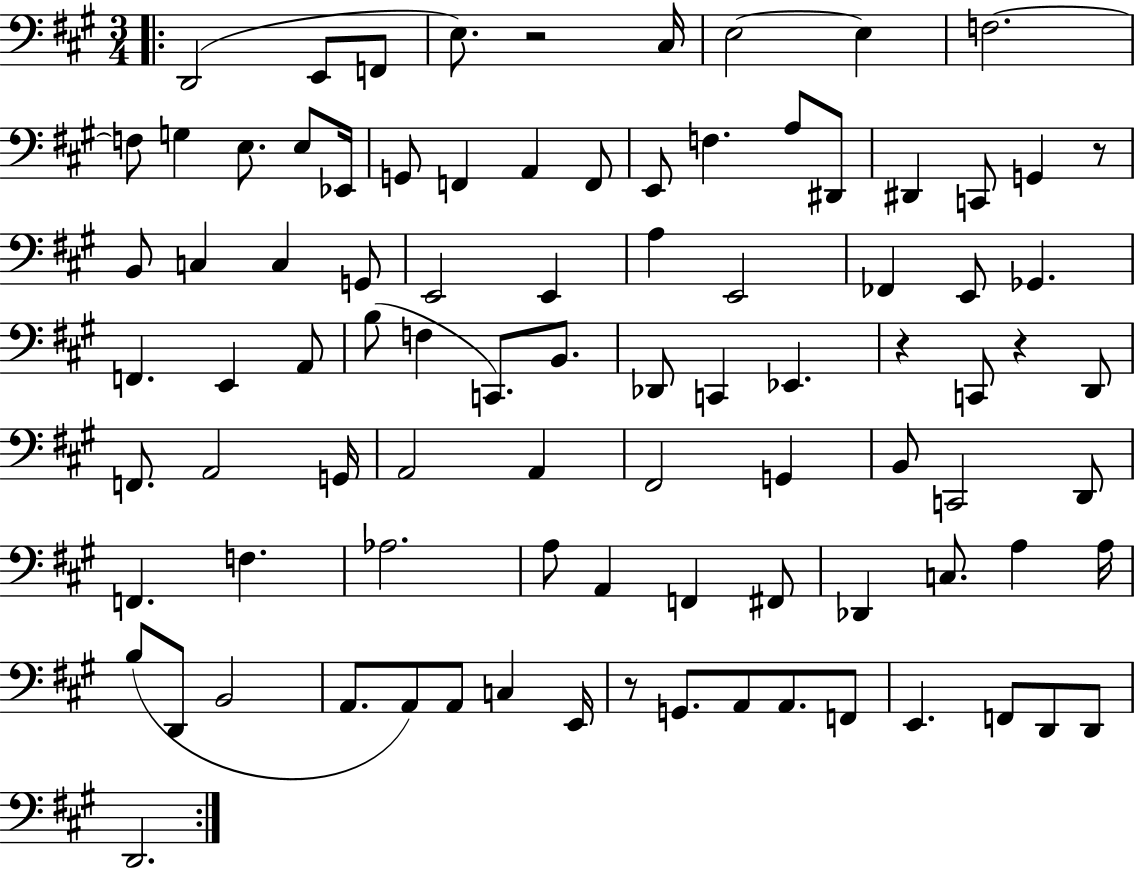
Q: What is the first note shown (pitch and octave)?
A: D2